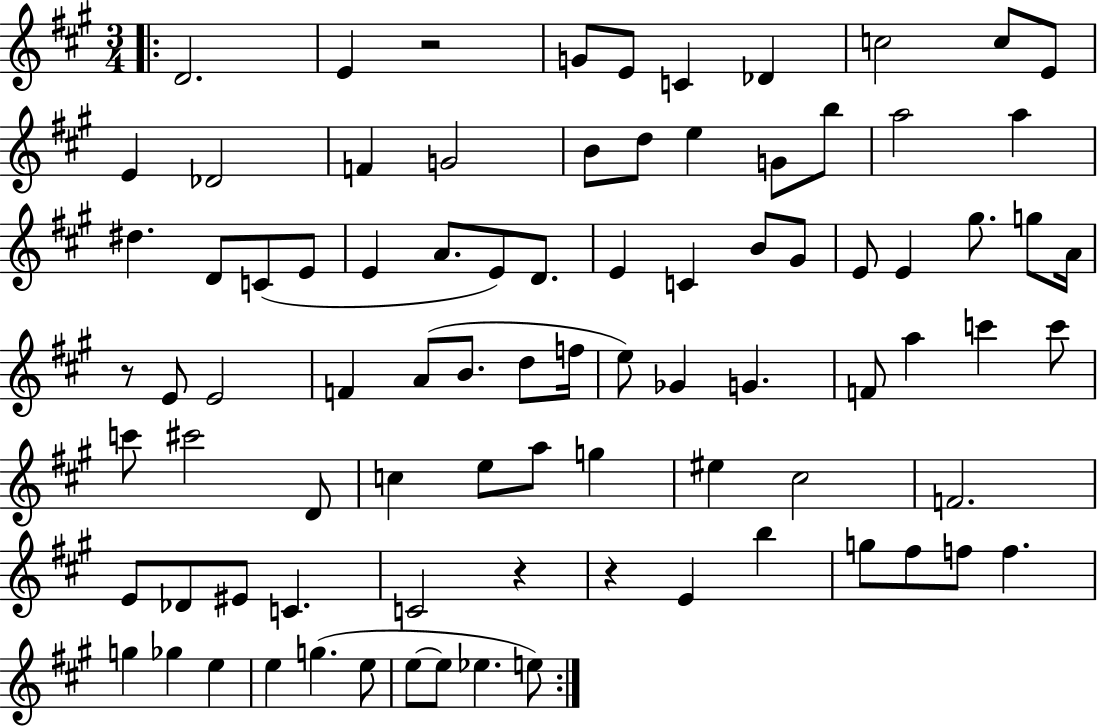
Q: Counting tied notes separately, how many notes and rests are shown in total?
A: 86